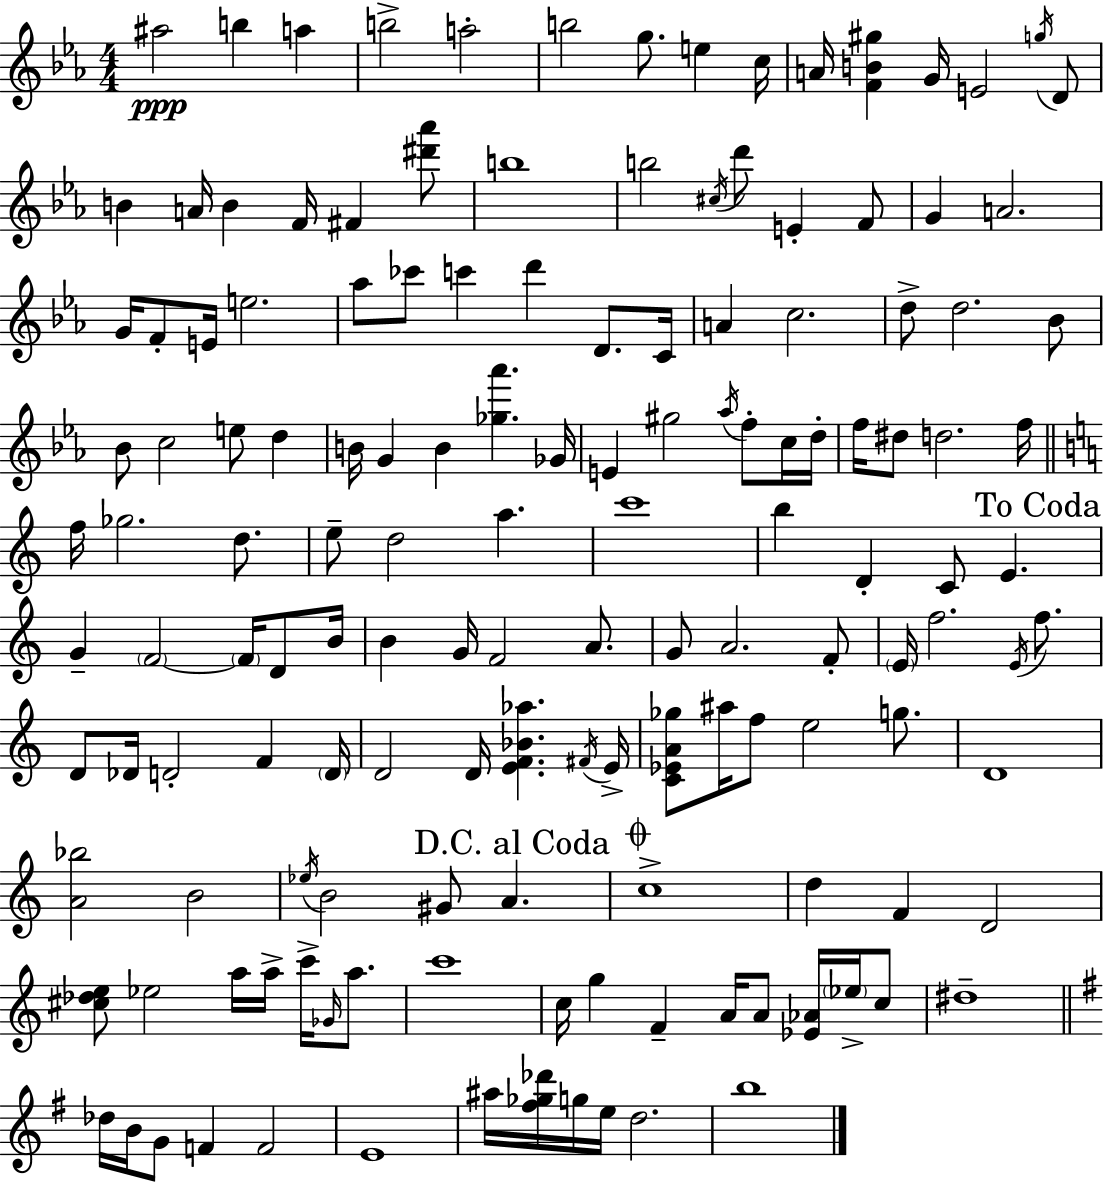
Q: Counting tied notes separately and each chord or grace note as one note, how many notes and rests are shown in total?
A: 145